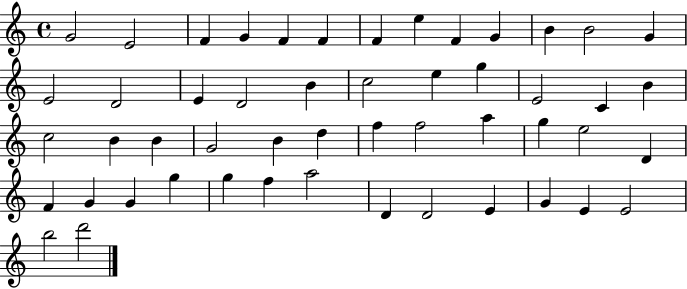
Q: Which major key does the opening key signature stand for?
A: C major